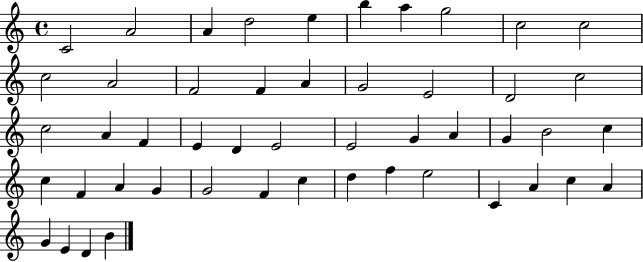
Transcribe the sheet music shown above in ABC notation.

X:1
T:
M:C
L:1/8
K:C
C4 A4 | A2 d4 e2 | b2 a2 g4 | c4 c4 |
c4 A4 | F4 F2 A2 | G4 E4 | D4 c4 |
c4 A2 F2 | E2 D2 E4 | E4 G2 A2 | G2 B4 c2 |
c2 F2 A2 G2 | G4 F2 c2 | d2 f2 e4 | C2 A2 c2 A2 |
G2 E2 D2 B2 |]